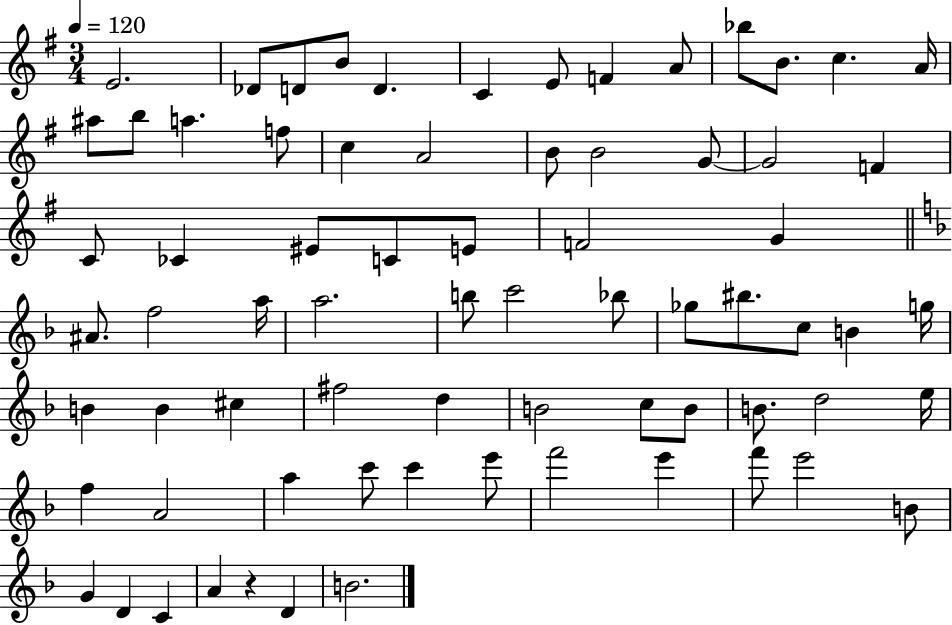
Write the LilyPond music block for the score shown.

{
  \clef treble
  \numericTimeSignature
  \time 3/4
  \key g \major
  \tempo 4 = 120
  e'2. | des'8 d'8 b'8 d'4. | c'4 e'8 f'4 a'8 | bes''8 b'8. c''4. a'16 | \break ais''8 b''8 a''4. f''8 | c''4 a'2 | b'8 b'2 g'8~ | g'2 f'4 | \break c'8 ces'4 eis'8 c'8 e'8 | f'2 g'4 | \bar "||" \break \key d \minor ais'8. f''2 a''16 | a''2. | b''8 c'''2 bes''8 | ges''8 bis''8. c''8 b'4 g''16 | \break b'4 b'4 cis''4 | fis''2 d''4 | b'2 c''8 b'8 | b'8. d''2 e''16 | \break f''4 a'2 | a''4 c'''8 c'''4 e'''8 | f'''2 e'''4 | f'''8 e'''2 b'8 | \break g'4 d'4 c'4 | a'4 r4 d'4 | b'2. | \bar "|."
}